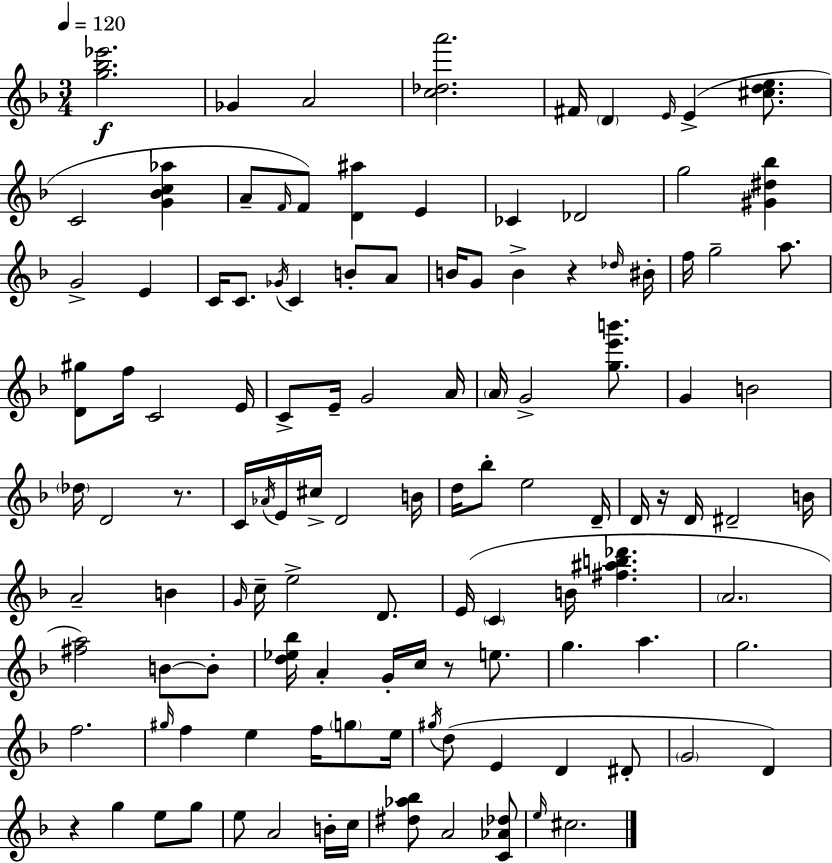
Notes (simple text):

[G5,Bb5,Eb6]/h. Gb4/q A4/h [C5,Db5,A6]/h. F#4/s D4/q {E4/s} E4/q [C#5,D5,E5]/e. C4/h [G4,Bb4,C5,Ab5]/q A4/e {F4/s} F4/e [D4,A#5]/q E4/q Cb4/q Db4/h G5/h [G#4,D#5,Bb5]/q G4/h E4/q C4/s C4/e. {Gb4/s} C4/q B4/e A4/e B4/s G4/e B4/q R/q {Db5/s} B#4/s F5/s G5/h A5/e. [D4,G#5]/e F5/s C4/h E4/s C4/e E4/s G4/h A4/s A4/s G4/h [G5,E6,B6]/e. G4/q B4/h Db5/s D4/h R/e. C4/s {Ab4/s} E4/s C#5/s D4/h B4/s D5/s Bb5/e E5/h D4/s D4/s R/s D4/s D#4/h B4/s A4/h B4/q {G4/s} C5/s E5/h D4/e. E4/s C4/q B4/s [F#5,A#5,B5,Db6]/q. A4/h. [F#5,A5]/h B4/e B4/e [D5,Eb5,Bb5]/s A4/q G4/s C5/s R/e E5/e. G5/q. A5/q. G5/h. F5/h. {G#5/s} F5/q E5/q F5/s G5/e E5/s {G#5/s} D5/e E4/q D4/q D#4/e G4/h D4/q R/q G5/q E5/e G5/e E5/e A4/h B4/s C5/s [D#5,Ab5,Bb5]/e A4/h [C4,Ab4,Db5]/e {E5/s} C#5/h.